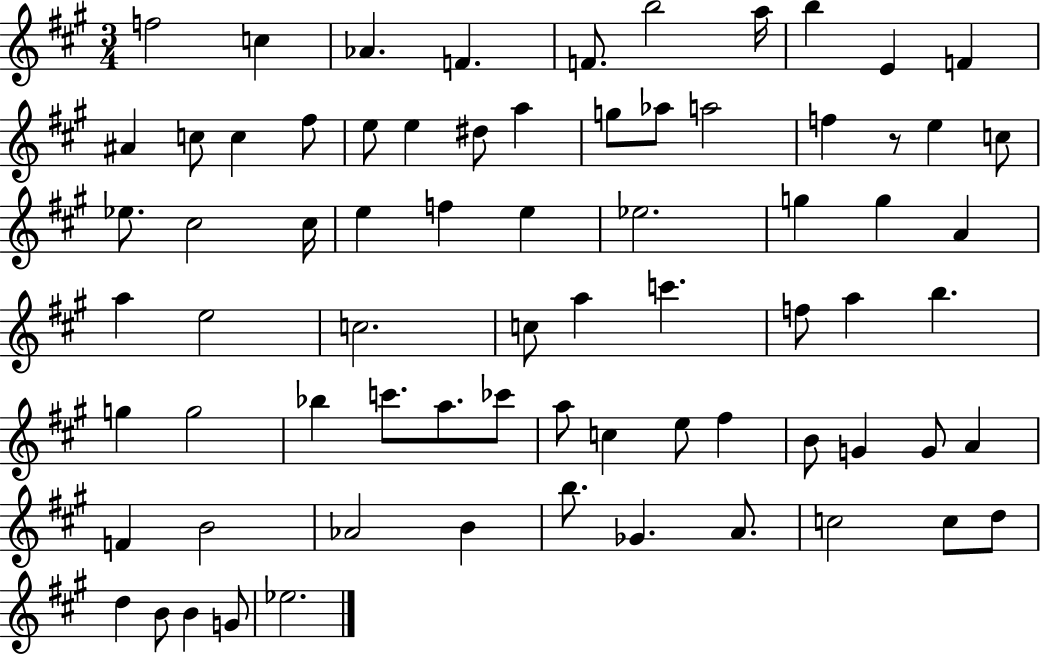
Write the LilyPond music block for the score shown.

{
  \clef treble
  \numericTimeSignature
  \time 3/4
  \key a \major
  f''2 c''4 | aes'4. f'4. | f'8. b''2 a''16 | b''4 e'4 f'4 | \break ais'4 c''8 c''4 fis''8 | e''8 e''4 dis''8 a''4 | g''8 aes''8 a''2 | f''4 r8 e''4 c''8 | \break ees''8. cis''2 cis''16 | e''4 f''4 e''4 | ees''2. | g''4 g''4 a'4 | \break a''4 e''2 | c''2. | c''8 a''4 c'''4. | f''8 a''4 b''4. | \break g''4 g''2 | bes''4 c'''8. a''8. ces'''8 | a''8 c''4 e''8 fis''4 | b'8 g'4 g'8 a'4 | \break f'4 b'2 | aes'2 b'4 | b''8. ges'4. a'8. | c''2 c''8 d''8 | \break d''4 b'8 b'4 g'8 | ees''2. | \bar "|."
}